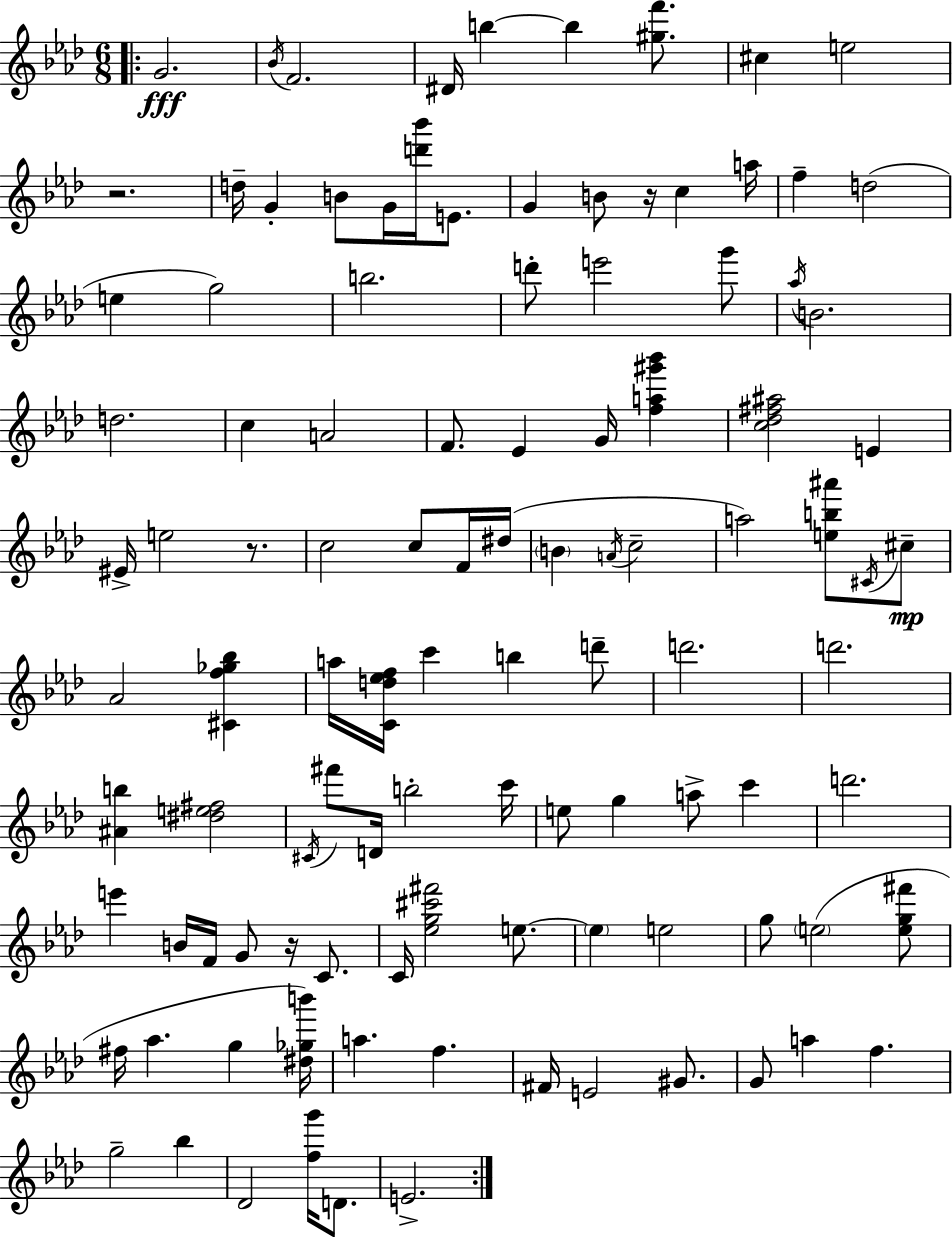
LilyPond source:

{
  \clef treble
  \numericTimeSignature
  \time 6/8
  \key aes \major
  \repeat volta 2 { \bar ".|:" g'2.\fff | \acciaccatura { bes'16 } f'2. | dis'16 b''4~ b''4 <gis'' f'''>8. | cis''4 e''2 | \break r2. | d''16-- g'4-. b'8 g'16 <d''' bes'''>16 e'8. | g'4 b'8 r16 c''4 a''16 | f''4-- d''2( | \break e''4 g''2) | b''2. | d'''8-. e'''2 g'''8 | \acciaccatura { aes''16 } b'2. | \break d''2. | c''4 a'2 | f'8. ees'4 g'16 <f'' a'' gis''' bes'''>4 | <c'' des'' fis'' ais''>2 e'4 | \break eis'16-> e''2 r8. | c''2 c''8 f'16 dis''16( | \parenthesize b'4 \acciaccatura { a'16 } c''2-- | a''2) <e'' b'' ais'''>8 \acciaccatura { cis'16 } cis''8--\mp | \break aes'2 <cis' f'' ges'' bes''>4 | a''16 <c' d'' ees'' f''>16 c'''4 b''4 d'''8-- | d'''2. | d'''2. | \break <ais' b''>4 <dis'' e'' fis''>2 | \acciaccatura { cis'16 } fis'''8 d'16 b''2-. c'''16 | e''8 g''4 a''8-> c'''4 | d'''2. | \break e'''4 b'16 f'16 g'8 r16 c'8. | c'16 <ees'' g'' cis''' fis'''>2 e''8.~ | \parenthesize e''4 e''2 | g''8 \parenthesize e''2( <e'' g'' fis'''>8 | \break fis''16 aes''4. g''4 <dis'' ges'' b'''>16) | a''4. f''4. | fis'16 e'2 gis'8. | g'8 a''4 f''4. | \break g''2-- bes''4 | des'2 <f'' g'''>16 d'8. | e'2.-> | }
}